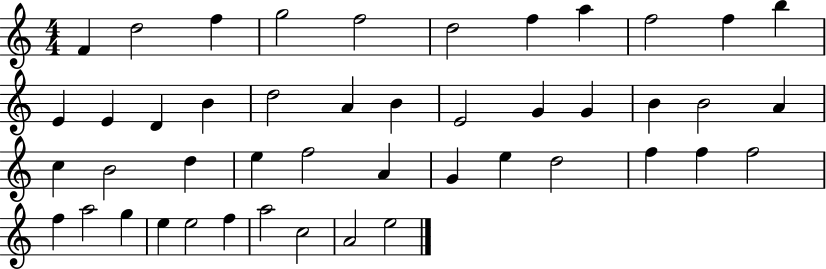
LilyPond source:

{
  \clef treble
  \numericTimeSignature
  \time 4/4
  \key c \major
  f'4 d''2 f''4 | g''2 f''2 | d''2 f''4 a''4 | f''2 f''4 b''4 | \break e'4 e'4 d'4 b'4 | d''2 a'4 b'4 | e'2 g'4 g'4 | b'4 b'2 a'4 | \break c''4 b'2 d''4 | e''4 f''2 a'4 | g'4 e''4 d''2 | f''4 f''4 f''2 | \break f''4 a''2 g''4 | e''4 e''2 f''4 | a''2 c''2 | a'2 e''2 | \break \bar "|."
}